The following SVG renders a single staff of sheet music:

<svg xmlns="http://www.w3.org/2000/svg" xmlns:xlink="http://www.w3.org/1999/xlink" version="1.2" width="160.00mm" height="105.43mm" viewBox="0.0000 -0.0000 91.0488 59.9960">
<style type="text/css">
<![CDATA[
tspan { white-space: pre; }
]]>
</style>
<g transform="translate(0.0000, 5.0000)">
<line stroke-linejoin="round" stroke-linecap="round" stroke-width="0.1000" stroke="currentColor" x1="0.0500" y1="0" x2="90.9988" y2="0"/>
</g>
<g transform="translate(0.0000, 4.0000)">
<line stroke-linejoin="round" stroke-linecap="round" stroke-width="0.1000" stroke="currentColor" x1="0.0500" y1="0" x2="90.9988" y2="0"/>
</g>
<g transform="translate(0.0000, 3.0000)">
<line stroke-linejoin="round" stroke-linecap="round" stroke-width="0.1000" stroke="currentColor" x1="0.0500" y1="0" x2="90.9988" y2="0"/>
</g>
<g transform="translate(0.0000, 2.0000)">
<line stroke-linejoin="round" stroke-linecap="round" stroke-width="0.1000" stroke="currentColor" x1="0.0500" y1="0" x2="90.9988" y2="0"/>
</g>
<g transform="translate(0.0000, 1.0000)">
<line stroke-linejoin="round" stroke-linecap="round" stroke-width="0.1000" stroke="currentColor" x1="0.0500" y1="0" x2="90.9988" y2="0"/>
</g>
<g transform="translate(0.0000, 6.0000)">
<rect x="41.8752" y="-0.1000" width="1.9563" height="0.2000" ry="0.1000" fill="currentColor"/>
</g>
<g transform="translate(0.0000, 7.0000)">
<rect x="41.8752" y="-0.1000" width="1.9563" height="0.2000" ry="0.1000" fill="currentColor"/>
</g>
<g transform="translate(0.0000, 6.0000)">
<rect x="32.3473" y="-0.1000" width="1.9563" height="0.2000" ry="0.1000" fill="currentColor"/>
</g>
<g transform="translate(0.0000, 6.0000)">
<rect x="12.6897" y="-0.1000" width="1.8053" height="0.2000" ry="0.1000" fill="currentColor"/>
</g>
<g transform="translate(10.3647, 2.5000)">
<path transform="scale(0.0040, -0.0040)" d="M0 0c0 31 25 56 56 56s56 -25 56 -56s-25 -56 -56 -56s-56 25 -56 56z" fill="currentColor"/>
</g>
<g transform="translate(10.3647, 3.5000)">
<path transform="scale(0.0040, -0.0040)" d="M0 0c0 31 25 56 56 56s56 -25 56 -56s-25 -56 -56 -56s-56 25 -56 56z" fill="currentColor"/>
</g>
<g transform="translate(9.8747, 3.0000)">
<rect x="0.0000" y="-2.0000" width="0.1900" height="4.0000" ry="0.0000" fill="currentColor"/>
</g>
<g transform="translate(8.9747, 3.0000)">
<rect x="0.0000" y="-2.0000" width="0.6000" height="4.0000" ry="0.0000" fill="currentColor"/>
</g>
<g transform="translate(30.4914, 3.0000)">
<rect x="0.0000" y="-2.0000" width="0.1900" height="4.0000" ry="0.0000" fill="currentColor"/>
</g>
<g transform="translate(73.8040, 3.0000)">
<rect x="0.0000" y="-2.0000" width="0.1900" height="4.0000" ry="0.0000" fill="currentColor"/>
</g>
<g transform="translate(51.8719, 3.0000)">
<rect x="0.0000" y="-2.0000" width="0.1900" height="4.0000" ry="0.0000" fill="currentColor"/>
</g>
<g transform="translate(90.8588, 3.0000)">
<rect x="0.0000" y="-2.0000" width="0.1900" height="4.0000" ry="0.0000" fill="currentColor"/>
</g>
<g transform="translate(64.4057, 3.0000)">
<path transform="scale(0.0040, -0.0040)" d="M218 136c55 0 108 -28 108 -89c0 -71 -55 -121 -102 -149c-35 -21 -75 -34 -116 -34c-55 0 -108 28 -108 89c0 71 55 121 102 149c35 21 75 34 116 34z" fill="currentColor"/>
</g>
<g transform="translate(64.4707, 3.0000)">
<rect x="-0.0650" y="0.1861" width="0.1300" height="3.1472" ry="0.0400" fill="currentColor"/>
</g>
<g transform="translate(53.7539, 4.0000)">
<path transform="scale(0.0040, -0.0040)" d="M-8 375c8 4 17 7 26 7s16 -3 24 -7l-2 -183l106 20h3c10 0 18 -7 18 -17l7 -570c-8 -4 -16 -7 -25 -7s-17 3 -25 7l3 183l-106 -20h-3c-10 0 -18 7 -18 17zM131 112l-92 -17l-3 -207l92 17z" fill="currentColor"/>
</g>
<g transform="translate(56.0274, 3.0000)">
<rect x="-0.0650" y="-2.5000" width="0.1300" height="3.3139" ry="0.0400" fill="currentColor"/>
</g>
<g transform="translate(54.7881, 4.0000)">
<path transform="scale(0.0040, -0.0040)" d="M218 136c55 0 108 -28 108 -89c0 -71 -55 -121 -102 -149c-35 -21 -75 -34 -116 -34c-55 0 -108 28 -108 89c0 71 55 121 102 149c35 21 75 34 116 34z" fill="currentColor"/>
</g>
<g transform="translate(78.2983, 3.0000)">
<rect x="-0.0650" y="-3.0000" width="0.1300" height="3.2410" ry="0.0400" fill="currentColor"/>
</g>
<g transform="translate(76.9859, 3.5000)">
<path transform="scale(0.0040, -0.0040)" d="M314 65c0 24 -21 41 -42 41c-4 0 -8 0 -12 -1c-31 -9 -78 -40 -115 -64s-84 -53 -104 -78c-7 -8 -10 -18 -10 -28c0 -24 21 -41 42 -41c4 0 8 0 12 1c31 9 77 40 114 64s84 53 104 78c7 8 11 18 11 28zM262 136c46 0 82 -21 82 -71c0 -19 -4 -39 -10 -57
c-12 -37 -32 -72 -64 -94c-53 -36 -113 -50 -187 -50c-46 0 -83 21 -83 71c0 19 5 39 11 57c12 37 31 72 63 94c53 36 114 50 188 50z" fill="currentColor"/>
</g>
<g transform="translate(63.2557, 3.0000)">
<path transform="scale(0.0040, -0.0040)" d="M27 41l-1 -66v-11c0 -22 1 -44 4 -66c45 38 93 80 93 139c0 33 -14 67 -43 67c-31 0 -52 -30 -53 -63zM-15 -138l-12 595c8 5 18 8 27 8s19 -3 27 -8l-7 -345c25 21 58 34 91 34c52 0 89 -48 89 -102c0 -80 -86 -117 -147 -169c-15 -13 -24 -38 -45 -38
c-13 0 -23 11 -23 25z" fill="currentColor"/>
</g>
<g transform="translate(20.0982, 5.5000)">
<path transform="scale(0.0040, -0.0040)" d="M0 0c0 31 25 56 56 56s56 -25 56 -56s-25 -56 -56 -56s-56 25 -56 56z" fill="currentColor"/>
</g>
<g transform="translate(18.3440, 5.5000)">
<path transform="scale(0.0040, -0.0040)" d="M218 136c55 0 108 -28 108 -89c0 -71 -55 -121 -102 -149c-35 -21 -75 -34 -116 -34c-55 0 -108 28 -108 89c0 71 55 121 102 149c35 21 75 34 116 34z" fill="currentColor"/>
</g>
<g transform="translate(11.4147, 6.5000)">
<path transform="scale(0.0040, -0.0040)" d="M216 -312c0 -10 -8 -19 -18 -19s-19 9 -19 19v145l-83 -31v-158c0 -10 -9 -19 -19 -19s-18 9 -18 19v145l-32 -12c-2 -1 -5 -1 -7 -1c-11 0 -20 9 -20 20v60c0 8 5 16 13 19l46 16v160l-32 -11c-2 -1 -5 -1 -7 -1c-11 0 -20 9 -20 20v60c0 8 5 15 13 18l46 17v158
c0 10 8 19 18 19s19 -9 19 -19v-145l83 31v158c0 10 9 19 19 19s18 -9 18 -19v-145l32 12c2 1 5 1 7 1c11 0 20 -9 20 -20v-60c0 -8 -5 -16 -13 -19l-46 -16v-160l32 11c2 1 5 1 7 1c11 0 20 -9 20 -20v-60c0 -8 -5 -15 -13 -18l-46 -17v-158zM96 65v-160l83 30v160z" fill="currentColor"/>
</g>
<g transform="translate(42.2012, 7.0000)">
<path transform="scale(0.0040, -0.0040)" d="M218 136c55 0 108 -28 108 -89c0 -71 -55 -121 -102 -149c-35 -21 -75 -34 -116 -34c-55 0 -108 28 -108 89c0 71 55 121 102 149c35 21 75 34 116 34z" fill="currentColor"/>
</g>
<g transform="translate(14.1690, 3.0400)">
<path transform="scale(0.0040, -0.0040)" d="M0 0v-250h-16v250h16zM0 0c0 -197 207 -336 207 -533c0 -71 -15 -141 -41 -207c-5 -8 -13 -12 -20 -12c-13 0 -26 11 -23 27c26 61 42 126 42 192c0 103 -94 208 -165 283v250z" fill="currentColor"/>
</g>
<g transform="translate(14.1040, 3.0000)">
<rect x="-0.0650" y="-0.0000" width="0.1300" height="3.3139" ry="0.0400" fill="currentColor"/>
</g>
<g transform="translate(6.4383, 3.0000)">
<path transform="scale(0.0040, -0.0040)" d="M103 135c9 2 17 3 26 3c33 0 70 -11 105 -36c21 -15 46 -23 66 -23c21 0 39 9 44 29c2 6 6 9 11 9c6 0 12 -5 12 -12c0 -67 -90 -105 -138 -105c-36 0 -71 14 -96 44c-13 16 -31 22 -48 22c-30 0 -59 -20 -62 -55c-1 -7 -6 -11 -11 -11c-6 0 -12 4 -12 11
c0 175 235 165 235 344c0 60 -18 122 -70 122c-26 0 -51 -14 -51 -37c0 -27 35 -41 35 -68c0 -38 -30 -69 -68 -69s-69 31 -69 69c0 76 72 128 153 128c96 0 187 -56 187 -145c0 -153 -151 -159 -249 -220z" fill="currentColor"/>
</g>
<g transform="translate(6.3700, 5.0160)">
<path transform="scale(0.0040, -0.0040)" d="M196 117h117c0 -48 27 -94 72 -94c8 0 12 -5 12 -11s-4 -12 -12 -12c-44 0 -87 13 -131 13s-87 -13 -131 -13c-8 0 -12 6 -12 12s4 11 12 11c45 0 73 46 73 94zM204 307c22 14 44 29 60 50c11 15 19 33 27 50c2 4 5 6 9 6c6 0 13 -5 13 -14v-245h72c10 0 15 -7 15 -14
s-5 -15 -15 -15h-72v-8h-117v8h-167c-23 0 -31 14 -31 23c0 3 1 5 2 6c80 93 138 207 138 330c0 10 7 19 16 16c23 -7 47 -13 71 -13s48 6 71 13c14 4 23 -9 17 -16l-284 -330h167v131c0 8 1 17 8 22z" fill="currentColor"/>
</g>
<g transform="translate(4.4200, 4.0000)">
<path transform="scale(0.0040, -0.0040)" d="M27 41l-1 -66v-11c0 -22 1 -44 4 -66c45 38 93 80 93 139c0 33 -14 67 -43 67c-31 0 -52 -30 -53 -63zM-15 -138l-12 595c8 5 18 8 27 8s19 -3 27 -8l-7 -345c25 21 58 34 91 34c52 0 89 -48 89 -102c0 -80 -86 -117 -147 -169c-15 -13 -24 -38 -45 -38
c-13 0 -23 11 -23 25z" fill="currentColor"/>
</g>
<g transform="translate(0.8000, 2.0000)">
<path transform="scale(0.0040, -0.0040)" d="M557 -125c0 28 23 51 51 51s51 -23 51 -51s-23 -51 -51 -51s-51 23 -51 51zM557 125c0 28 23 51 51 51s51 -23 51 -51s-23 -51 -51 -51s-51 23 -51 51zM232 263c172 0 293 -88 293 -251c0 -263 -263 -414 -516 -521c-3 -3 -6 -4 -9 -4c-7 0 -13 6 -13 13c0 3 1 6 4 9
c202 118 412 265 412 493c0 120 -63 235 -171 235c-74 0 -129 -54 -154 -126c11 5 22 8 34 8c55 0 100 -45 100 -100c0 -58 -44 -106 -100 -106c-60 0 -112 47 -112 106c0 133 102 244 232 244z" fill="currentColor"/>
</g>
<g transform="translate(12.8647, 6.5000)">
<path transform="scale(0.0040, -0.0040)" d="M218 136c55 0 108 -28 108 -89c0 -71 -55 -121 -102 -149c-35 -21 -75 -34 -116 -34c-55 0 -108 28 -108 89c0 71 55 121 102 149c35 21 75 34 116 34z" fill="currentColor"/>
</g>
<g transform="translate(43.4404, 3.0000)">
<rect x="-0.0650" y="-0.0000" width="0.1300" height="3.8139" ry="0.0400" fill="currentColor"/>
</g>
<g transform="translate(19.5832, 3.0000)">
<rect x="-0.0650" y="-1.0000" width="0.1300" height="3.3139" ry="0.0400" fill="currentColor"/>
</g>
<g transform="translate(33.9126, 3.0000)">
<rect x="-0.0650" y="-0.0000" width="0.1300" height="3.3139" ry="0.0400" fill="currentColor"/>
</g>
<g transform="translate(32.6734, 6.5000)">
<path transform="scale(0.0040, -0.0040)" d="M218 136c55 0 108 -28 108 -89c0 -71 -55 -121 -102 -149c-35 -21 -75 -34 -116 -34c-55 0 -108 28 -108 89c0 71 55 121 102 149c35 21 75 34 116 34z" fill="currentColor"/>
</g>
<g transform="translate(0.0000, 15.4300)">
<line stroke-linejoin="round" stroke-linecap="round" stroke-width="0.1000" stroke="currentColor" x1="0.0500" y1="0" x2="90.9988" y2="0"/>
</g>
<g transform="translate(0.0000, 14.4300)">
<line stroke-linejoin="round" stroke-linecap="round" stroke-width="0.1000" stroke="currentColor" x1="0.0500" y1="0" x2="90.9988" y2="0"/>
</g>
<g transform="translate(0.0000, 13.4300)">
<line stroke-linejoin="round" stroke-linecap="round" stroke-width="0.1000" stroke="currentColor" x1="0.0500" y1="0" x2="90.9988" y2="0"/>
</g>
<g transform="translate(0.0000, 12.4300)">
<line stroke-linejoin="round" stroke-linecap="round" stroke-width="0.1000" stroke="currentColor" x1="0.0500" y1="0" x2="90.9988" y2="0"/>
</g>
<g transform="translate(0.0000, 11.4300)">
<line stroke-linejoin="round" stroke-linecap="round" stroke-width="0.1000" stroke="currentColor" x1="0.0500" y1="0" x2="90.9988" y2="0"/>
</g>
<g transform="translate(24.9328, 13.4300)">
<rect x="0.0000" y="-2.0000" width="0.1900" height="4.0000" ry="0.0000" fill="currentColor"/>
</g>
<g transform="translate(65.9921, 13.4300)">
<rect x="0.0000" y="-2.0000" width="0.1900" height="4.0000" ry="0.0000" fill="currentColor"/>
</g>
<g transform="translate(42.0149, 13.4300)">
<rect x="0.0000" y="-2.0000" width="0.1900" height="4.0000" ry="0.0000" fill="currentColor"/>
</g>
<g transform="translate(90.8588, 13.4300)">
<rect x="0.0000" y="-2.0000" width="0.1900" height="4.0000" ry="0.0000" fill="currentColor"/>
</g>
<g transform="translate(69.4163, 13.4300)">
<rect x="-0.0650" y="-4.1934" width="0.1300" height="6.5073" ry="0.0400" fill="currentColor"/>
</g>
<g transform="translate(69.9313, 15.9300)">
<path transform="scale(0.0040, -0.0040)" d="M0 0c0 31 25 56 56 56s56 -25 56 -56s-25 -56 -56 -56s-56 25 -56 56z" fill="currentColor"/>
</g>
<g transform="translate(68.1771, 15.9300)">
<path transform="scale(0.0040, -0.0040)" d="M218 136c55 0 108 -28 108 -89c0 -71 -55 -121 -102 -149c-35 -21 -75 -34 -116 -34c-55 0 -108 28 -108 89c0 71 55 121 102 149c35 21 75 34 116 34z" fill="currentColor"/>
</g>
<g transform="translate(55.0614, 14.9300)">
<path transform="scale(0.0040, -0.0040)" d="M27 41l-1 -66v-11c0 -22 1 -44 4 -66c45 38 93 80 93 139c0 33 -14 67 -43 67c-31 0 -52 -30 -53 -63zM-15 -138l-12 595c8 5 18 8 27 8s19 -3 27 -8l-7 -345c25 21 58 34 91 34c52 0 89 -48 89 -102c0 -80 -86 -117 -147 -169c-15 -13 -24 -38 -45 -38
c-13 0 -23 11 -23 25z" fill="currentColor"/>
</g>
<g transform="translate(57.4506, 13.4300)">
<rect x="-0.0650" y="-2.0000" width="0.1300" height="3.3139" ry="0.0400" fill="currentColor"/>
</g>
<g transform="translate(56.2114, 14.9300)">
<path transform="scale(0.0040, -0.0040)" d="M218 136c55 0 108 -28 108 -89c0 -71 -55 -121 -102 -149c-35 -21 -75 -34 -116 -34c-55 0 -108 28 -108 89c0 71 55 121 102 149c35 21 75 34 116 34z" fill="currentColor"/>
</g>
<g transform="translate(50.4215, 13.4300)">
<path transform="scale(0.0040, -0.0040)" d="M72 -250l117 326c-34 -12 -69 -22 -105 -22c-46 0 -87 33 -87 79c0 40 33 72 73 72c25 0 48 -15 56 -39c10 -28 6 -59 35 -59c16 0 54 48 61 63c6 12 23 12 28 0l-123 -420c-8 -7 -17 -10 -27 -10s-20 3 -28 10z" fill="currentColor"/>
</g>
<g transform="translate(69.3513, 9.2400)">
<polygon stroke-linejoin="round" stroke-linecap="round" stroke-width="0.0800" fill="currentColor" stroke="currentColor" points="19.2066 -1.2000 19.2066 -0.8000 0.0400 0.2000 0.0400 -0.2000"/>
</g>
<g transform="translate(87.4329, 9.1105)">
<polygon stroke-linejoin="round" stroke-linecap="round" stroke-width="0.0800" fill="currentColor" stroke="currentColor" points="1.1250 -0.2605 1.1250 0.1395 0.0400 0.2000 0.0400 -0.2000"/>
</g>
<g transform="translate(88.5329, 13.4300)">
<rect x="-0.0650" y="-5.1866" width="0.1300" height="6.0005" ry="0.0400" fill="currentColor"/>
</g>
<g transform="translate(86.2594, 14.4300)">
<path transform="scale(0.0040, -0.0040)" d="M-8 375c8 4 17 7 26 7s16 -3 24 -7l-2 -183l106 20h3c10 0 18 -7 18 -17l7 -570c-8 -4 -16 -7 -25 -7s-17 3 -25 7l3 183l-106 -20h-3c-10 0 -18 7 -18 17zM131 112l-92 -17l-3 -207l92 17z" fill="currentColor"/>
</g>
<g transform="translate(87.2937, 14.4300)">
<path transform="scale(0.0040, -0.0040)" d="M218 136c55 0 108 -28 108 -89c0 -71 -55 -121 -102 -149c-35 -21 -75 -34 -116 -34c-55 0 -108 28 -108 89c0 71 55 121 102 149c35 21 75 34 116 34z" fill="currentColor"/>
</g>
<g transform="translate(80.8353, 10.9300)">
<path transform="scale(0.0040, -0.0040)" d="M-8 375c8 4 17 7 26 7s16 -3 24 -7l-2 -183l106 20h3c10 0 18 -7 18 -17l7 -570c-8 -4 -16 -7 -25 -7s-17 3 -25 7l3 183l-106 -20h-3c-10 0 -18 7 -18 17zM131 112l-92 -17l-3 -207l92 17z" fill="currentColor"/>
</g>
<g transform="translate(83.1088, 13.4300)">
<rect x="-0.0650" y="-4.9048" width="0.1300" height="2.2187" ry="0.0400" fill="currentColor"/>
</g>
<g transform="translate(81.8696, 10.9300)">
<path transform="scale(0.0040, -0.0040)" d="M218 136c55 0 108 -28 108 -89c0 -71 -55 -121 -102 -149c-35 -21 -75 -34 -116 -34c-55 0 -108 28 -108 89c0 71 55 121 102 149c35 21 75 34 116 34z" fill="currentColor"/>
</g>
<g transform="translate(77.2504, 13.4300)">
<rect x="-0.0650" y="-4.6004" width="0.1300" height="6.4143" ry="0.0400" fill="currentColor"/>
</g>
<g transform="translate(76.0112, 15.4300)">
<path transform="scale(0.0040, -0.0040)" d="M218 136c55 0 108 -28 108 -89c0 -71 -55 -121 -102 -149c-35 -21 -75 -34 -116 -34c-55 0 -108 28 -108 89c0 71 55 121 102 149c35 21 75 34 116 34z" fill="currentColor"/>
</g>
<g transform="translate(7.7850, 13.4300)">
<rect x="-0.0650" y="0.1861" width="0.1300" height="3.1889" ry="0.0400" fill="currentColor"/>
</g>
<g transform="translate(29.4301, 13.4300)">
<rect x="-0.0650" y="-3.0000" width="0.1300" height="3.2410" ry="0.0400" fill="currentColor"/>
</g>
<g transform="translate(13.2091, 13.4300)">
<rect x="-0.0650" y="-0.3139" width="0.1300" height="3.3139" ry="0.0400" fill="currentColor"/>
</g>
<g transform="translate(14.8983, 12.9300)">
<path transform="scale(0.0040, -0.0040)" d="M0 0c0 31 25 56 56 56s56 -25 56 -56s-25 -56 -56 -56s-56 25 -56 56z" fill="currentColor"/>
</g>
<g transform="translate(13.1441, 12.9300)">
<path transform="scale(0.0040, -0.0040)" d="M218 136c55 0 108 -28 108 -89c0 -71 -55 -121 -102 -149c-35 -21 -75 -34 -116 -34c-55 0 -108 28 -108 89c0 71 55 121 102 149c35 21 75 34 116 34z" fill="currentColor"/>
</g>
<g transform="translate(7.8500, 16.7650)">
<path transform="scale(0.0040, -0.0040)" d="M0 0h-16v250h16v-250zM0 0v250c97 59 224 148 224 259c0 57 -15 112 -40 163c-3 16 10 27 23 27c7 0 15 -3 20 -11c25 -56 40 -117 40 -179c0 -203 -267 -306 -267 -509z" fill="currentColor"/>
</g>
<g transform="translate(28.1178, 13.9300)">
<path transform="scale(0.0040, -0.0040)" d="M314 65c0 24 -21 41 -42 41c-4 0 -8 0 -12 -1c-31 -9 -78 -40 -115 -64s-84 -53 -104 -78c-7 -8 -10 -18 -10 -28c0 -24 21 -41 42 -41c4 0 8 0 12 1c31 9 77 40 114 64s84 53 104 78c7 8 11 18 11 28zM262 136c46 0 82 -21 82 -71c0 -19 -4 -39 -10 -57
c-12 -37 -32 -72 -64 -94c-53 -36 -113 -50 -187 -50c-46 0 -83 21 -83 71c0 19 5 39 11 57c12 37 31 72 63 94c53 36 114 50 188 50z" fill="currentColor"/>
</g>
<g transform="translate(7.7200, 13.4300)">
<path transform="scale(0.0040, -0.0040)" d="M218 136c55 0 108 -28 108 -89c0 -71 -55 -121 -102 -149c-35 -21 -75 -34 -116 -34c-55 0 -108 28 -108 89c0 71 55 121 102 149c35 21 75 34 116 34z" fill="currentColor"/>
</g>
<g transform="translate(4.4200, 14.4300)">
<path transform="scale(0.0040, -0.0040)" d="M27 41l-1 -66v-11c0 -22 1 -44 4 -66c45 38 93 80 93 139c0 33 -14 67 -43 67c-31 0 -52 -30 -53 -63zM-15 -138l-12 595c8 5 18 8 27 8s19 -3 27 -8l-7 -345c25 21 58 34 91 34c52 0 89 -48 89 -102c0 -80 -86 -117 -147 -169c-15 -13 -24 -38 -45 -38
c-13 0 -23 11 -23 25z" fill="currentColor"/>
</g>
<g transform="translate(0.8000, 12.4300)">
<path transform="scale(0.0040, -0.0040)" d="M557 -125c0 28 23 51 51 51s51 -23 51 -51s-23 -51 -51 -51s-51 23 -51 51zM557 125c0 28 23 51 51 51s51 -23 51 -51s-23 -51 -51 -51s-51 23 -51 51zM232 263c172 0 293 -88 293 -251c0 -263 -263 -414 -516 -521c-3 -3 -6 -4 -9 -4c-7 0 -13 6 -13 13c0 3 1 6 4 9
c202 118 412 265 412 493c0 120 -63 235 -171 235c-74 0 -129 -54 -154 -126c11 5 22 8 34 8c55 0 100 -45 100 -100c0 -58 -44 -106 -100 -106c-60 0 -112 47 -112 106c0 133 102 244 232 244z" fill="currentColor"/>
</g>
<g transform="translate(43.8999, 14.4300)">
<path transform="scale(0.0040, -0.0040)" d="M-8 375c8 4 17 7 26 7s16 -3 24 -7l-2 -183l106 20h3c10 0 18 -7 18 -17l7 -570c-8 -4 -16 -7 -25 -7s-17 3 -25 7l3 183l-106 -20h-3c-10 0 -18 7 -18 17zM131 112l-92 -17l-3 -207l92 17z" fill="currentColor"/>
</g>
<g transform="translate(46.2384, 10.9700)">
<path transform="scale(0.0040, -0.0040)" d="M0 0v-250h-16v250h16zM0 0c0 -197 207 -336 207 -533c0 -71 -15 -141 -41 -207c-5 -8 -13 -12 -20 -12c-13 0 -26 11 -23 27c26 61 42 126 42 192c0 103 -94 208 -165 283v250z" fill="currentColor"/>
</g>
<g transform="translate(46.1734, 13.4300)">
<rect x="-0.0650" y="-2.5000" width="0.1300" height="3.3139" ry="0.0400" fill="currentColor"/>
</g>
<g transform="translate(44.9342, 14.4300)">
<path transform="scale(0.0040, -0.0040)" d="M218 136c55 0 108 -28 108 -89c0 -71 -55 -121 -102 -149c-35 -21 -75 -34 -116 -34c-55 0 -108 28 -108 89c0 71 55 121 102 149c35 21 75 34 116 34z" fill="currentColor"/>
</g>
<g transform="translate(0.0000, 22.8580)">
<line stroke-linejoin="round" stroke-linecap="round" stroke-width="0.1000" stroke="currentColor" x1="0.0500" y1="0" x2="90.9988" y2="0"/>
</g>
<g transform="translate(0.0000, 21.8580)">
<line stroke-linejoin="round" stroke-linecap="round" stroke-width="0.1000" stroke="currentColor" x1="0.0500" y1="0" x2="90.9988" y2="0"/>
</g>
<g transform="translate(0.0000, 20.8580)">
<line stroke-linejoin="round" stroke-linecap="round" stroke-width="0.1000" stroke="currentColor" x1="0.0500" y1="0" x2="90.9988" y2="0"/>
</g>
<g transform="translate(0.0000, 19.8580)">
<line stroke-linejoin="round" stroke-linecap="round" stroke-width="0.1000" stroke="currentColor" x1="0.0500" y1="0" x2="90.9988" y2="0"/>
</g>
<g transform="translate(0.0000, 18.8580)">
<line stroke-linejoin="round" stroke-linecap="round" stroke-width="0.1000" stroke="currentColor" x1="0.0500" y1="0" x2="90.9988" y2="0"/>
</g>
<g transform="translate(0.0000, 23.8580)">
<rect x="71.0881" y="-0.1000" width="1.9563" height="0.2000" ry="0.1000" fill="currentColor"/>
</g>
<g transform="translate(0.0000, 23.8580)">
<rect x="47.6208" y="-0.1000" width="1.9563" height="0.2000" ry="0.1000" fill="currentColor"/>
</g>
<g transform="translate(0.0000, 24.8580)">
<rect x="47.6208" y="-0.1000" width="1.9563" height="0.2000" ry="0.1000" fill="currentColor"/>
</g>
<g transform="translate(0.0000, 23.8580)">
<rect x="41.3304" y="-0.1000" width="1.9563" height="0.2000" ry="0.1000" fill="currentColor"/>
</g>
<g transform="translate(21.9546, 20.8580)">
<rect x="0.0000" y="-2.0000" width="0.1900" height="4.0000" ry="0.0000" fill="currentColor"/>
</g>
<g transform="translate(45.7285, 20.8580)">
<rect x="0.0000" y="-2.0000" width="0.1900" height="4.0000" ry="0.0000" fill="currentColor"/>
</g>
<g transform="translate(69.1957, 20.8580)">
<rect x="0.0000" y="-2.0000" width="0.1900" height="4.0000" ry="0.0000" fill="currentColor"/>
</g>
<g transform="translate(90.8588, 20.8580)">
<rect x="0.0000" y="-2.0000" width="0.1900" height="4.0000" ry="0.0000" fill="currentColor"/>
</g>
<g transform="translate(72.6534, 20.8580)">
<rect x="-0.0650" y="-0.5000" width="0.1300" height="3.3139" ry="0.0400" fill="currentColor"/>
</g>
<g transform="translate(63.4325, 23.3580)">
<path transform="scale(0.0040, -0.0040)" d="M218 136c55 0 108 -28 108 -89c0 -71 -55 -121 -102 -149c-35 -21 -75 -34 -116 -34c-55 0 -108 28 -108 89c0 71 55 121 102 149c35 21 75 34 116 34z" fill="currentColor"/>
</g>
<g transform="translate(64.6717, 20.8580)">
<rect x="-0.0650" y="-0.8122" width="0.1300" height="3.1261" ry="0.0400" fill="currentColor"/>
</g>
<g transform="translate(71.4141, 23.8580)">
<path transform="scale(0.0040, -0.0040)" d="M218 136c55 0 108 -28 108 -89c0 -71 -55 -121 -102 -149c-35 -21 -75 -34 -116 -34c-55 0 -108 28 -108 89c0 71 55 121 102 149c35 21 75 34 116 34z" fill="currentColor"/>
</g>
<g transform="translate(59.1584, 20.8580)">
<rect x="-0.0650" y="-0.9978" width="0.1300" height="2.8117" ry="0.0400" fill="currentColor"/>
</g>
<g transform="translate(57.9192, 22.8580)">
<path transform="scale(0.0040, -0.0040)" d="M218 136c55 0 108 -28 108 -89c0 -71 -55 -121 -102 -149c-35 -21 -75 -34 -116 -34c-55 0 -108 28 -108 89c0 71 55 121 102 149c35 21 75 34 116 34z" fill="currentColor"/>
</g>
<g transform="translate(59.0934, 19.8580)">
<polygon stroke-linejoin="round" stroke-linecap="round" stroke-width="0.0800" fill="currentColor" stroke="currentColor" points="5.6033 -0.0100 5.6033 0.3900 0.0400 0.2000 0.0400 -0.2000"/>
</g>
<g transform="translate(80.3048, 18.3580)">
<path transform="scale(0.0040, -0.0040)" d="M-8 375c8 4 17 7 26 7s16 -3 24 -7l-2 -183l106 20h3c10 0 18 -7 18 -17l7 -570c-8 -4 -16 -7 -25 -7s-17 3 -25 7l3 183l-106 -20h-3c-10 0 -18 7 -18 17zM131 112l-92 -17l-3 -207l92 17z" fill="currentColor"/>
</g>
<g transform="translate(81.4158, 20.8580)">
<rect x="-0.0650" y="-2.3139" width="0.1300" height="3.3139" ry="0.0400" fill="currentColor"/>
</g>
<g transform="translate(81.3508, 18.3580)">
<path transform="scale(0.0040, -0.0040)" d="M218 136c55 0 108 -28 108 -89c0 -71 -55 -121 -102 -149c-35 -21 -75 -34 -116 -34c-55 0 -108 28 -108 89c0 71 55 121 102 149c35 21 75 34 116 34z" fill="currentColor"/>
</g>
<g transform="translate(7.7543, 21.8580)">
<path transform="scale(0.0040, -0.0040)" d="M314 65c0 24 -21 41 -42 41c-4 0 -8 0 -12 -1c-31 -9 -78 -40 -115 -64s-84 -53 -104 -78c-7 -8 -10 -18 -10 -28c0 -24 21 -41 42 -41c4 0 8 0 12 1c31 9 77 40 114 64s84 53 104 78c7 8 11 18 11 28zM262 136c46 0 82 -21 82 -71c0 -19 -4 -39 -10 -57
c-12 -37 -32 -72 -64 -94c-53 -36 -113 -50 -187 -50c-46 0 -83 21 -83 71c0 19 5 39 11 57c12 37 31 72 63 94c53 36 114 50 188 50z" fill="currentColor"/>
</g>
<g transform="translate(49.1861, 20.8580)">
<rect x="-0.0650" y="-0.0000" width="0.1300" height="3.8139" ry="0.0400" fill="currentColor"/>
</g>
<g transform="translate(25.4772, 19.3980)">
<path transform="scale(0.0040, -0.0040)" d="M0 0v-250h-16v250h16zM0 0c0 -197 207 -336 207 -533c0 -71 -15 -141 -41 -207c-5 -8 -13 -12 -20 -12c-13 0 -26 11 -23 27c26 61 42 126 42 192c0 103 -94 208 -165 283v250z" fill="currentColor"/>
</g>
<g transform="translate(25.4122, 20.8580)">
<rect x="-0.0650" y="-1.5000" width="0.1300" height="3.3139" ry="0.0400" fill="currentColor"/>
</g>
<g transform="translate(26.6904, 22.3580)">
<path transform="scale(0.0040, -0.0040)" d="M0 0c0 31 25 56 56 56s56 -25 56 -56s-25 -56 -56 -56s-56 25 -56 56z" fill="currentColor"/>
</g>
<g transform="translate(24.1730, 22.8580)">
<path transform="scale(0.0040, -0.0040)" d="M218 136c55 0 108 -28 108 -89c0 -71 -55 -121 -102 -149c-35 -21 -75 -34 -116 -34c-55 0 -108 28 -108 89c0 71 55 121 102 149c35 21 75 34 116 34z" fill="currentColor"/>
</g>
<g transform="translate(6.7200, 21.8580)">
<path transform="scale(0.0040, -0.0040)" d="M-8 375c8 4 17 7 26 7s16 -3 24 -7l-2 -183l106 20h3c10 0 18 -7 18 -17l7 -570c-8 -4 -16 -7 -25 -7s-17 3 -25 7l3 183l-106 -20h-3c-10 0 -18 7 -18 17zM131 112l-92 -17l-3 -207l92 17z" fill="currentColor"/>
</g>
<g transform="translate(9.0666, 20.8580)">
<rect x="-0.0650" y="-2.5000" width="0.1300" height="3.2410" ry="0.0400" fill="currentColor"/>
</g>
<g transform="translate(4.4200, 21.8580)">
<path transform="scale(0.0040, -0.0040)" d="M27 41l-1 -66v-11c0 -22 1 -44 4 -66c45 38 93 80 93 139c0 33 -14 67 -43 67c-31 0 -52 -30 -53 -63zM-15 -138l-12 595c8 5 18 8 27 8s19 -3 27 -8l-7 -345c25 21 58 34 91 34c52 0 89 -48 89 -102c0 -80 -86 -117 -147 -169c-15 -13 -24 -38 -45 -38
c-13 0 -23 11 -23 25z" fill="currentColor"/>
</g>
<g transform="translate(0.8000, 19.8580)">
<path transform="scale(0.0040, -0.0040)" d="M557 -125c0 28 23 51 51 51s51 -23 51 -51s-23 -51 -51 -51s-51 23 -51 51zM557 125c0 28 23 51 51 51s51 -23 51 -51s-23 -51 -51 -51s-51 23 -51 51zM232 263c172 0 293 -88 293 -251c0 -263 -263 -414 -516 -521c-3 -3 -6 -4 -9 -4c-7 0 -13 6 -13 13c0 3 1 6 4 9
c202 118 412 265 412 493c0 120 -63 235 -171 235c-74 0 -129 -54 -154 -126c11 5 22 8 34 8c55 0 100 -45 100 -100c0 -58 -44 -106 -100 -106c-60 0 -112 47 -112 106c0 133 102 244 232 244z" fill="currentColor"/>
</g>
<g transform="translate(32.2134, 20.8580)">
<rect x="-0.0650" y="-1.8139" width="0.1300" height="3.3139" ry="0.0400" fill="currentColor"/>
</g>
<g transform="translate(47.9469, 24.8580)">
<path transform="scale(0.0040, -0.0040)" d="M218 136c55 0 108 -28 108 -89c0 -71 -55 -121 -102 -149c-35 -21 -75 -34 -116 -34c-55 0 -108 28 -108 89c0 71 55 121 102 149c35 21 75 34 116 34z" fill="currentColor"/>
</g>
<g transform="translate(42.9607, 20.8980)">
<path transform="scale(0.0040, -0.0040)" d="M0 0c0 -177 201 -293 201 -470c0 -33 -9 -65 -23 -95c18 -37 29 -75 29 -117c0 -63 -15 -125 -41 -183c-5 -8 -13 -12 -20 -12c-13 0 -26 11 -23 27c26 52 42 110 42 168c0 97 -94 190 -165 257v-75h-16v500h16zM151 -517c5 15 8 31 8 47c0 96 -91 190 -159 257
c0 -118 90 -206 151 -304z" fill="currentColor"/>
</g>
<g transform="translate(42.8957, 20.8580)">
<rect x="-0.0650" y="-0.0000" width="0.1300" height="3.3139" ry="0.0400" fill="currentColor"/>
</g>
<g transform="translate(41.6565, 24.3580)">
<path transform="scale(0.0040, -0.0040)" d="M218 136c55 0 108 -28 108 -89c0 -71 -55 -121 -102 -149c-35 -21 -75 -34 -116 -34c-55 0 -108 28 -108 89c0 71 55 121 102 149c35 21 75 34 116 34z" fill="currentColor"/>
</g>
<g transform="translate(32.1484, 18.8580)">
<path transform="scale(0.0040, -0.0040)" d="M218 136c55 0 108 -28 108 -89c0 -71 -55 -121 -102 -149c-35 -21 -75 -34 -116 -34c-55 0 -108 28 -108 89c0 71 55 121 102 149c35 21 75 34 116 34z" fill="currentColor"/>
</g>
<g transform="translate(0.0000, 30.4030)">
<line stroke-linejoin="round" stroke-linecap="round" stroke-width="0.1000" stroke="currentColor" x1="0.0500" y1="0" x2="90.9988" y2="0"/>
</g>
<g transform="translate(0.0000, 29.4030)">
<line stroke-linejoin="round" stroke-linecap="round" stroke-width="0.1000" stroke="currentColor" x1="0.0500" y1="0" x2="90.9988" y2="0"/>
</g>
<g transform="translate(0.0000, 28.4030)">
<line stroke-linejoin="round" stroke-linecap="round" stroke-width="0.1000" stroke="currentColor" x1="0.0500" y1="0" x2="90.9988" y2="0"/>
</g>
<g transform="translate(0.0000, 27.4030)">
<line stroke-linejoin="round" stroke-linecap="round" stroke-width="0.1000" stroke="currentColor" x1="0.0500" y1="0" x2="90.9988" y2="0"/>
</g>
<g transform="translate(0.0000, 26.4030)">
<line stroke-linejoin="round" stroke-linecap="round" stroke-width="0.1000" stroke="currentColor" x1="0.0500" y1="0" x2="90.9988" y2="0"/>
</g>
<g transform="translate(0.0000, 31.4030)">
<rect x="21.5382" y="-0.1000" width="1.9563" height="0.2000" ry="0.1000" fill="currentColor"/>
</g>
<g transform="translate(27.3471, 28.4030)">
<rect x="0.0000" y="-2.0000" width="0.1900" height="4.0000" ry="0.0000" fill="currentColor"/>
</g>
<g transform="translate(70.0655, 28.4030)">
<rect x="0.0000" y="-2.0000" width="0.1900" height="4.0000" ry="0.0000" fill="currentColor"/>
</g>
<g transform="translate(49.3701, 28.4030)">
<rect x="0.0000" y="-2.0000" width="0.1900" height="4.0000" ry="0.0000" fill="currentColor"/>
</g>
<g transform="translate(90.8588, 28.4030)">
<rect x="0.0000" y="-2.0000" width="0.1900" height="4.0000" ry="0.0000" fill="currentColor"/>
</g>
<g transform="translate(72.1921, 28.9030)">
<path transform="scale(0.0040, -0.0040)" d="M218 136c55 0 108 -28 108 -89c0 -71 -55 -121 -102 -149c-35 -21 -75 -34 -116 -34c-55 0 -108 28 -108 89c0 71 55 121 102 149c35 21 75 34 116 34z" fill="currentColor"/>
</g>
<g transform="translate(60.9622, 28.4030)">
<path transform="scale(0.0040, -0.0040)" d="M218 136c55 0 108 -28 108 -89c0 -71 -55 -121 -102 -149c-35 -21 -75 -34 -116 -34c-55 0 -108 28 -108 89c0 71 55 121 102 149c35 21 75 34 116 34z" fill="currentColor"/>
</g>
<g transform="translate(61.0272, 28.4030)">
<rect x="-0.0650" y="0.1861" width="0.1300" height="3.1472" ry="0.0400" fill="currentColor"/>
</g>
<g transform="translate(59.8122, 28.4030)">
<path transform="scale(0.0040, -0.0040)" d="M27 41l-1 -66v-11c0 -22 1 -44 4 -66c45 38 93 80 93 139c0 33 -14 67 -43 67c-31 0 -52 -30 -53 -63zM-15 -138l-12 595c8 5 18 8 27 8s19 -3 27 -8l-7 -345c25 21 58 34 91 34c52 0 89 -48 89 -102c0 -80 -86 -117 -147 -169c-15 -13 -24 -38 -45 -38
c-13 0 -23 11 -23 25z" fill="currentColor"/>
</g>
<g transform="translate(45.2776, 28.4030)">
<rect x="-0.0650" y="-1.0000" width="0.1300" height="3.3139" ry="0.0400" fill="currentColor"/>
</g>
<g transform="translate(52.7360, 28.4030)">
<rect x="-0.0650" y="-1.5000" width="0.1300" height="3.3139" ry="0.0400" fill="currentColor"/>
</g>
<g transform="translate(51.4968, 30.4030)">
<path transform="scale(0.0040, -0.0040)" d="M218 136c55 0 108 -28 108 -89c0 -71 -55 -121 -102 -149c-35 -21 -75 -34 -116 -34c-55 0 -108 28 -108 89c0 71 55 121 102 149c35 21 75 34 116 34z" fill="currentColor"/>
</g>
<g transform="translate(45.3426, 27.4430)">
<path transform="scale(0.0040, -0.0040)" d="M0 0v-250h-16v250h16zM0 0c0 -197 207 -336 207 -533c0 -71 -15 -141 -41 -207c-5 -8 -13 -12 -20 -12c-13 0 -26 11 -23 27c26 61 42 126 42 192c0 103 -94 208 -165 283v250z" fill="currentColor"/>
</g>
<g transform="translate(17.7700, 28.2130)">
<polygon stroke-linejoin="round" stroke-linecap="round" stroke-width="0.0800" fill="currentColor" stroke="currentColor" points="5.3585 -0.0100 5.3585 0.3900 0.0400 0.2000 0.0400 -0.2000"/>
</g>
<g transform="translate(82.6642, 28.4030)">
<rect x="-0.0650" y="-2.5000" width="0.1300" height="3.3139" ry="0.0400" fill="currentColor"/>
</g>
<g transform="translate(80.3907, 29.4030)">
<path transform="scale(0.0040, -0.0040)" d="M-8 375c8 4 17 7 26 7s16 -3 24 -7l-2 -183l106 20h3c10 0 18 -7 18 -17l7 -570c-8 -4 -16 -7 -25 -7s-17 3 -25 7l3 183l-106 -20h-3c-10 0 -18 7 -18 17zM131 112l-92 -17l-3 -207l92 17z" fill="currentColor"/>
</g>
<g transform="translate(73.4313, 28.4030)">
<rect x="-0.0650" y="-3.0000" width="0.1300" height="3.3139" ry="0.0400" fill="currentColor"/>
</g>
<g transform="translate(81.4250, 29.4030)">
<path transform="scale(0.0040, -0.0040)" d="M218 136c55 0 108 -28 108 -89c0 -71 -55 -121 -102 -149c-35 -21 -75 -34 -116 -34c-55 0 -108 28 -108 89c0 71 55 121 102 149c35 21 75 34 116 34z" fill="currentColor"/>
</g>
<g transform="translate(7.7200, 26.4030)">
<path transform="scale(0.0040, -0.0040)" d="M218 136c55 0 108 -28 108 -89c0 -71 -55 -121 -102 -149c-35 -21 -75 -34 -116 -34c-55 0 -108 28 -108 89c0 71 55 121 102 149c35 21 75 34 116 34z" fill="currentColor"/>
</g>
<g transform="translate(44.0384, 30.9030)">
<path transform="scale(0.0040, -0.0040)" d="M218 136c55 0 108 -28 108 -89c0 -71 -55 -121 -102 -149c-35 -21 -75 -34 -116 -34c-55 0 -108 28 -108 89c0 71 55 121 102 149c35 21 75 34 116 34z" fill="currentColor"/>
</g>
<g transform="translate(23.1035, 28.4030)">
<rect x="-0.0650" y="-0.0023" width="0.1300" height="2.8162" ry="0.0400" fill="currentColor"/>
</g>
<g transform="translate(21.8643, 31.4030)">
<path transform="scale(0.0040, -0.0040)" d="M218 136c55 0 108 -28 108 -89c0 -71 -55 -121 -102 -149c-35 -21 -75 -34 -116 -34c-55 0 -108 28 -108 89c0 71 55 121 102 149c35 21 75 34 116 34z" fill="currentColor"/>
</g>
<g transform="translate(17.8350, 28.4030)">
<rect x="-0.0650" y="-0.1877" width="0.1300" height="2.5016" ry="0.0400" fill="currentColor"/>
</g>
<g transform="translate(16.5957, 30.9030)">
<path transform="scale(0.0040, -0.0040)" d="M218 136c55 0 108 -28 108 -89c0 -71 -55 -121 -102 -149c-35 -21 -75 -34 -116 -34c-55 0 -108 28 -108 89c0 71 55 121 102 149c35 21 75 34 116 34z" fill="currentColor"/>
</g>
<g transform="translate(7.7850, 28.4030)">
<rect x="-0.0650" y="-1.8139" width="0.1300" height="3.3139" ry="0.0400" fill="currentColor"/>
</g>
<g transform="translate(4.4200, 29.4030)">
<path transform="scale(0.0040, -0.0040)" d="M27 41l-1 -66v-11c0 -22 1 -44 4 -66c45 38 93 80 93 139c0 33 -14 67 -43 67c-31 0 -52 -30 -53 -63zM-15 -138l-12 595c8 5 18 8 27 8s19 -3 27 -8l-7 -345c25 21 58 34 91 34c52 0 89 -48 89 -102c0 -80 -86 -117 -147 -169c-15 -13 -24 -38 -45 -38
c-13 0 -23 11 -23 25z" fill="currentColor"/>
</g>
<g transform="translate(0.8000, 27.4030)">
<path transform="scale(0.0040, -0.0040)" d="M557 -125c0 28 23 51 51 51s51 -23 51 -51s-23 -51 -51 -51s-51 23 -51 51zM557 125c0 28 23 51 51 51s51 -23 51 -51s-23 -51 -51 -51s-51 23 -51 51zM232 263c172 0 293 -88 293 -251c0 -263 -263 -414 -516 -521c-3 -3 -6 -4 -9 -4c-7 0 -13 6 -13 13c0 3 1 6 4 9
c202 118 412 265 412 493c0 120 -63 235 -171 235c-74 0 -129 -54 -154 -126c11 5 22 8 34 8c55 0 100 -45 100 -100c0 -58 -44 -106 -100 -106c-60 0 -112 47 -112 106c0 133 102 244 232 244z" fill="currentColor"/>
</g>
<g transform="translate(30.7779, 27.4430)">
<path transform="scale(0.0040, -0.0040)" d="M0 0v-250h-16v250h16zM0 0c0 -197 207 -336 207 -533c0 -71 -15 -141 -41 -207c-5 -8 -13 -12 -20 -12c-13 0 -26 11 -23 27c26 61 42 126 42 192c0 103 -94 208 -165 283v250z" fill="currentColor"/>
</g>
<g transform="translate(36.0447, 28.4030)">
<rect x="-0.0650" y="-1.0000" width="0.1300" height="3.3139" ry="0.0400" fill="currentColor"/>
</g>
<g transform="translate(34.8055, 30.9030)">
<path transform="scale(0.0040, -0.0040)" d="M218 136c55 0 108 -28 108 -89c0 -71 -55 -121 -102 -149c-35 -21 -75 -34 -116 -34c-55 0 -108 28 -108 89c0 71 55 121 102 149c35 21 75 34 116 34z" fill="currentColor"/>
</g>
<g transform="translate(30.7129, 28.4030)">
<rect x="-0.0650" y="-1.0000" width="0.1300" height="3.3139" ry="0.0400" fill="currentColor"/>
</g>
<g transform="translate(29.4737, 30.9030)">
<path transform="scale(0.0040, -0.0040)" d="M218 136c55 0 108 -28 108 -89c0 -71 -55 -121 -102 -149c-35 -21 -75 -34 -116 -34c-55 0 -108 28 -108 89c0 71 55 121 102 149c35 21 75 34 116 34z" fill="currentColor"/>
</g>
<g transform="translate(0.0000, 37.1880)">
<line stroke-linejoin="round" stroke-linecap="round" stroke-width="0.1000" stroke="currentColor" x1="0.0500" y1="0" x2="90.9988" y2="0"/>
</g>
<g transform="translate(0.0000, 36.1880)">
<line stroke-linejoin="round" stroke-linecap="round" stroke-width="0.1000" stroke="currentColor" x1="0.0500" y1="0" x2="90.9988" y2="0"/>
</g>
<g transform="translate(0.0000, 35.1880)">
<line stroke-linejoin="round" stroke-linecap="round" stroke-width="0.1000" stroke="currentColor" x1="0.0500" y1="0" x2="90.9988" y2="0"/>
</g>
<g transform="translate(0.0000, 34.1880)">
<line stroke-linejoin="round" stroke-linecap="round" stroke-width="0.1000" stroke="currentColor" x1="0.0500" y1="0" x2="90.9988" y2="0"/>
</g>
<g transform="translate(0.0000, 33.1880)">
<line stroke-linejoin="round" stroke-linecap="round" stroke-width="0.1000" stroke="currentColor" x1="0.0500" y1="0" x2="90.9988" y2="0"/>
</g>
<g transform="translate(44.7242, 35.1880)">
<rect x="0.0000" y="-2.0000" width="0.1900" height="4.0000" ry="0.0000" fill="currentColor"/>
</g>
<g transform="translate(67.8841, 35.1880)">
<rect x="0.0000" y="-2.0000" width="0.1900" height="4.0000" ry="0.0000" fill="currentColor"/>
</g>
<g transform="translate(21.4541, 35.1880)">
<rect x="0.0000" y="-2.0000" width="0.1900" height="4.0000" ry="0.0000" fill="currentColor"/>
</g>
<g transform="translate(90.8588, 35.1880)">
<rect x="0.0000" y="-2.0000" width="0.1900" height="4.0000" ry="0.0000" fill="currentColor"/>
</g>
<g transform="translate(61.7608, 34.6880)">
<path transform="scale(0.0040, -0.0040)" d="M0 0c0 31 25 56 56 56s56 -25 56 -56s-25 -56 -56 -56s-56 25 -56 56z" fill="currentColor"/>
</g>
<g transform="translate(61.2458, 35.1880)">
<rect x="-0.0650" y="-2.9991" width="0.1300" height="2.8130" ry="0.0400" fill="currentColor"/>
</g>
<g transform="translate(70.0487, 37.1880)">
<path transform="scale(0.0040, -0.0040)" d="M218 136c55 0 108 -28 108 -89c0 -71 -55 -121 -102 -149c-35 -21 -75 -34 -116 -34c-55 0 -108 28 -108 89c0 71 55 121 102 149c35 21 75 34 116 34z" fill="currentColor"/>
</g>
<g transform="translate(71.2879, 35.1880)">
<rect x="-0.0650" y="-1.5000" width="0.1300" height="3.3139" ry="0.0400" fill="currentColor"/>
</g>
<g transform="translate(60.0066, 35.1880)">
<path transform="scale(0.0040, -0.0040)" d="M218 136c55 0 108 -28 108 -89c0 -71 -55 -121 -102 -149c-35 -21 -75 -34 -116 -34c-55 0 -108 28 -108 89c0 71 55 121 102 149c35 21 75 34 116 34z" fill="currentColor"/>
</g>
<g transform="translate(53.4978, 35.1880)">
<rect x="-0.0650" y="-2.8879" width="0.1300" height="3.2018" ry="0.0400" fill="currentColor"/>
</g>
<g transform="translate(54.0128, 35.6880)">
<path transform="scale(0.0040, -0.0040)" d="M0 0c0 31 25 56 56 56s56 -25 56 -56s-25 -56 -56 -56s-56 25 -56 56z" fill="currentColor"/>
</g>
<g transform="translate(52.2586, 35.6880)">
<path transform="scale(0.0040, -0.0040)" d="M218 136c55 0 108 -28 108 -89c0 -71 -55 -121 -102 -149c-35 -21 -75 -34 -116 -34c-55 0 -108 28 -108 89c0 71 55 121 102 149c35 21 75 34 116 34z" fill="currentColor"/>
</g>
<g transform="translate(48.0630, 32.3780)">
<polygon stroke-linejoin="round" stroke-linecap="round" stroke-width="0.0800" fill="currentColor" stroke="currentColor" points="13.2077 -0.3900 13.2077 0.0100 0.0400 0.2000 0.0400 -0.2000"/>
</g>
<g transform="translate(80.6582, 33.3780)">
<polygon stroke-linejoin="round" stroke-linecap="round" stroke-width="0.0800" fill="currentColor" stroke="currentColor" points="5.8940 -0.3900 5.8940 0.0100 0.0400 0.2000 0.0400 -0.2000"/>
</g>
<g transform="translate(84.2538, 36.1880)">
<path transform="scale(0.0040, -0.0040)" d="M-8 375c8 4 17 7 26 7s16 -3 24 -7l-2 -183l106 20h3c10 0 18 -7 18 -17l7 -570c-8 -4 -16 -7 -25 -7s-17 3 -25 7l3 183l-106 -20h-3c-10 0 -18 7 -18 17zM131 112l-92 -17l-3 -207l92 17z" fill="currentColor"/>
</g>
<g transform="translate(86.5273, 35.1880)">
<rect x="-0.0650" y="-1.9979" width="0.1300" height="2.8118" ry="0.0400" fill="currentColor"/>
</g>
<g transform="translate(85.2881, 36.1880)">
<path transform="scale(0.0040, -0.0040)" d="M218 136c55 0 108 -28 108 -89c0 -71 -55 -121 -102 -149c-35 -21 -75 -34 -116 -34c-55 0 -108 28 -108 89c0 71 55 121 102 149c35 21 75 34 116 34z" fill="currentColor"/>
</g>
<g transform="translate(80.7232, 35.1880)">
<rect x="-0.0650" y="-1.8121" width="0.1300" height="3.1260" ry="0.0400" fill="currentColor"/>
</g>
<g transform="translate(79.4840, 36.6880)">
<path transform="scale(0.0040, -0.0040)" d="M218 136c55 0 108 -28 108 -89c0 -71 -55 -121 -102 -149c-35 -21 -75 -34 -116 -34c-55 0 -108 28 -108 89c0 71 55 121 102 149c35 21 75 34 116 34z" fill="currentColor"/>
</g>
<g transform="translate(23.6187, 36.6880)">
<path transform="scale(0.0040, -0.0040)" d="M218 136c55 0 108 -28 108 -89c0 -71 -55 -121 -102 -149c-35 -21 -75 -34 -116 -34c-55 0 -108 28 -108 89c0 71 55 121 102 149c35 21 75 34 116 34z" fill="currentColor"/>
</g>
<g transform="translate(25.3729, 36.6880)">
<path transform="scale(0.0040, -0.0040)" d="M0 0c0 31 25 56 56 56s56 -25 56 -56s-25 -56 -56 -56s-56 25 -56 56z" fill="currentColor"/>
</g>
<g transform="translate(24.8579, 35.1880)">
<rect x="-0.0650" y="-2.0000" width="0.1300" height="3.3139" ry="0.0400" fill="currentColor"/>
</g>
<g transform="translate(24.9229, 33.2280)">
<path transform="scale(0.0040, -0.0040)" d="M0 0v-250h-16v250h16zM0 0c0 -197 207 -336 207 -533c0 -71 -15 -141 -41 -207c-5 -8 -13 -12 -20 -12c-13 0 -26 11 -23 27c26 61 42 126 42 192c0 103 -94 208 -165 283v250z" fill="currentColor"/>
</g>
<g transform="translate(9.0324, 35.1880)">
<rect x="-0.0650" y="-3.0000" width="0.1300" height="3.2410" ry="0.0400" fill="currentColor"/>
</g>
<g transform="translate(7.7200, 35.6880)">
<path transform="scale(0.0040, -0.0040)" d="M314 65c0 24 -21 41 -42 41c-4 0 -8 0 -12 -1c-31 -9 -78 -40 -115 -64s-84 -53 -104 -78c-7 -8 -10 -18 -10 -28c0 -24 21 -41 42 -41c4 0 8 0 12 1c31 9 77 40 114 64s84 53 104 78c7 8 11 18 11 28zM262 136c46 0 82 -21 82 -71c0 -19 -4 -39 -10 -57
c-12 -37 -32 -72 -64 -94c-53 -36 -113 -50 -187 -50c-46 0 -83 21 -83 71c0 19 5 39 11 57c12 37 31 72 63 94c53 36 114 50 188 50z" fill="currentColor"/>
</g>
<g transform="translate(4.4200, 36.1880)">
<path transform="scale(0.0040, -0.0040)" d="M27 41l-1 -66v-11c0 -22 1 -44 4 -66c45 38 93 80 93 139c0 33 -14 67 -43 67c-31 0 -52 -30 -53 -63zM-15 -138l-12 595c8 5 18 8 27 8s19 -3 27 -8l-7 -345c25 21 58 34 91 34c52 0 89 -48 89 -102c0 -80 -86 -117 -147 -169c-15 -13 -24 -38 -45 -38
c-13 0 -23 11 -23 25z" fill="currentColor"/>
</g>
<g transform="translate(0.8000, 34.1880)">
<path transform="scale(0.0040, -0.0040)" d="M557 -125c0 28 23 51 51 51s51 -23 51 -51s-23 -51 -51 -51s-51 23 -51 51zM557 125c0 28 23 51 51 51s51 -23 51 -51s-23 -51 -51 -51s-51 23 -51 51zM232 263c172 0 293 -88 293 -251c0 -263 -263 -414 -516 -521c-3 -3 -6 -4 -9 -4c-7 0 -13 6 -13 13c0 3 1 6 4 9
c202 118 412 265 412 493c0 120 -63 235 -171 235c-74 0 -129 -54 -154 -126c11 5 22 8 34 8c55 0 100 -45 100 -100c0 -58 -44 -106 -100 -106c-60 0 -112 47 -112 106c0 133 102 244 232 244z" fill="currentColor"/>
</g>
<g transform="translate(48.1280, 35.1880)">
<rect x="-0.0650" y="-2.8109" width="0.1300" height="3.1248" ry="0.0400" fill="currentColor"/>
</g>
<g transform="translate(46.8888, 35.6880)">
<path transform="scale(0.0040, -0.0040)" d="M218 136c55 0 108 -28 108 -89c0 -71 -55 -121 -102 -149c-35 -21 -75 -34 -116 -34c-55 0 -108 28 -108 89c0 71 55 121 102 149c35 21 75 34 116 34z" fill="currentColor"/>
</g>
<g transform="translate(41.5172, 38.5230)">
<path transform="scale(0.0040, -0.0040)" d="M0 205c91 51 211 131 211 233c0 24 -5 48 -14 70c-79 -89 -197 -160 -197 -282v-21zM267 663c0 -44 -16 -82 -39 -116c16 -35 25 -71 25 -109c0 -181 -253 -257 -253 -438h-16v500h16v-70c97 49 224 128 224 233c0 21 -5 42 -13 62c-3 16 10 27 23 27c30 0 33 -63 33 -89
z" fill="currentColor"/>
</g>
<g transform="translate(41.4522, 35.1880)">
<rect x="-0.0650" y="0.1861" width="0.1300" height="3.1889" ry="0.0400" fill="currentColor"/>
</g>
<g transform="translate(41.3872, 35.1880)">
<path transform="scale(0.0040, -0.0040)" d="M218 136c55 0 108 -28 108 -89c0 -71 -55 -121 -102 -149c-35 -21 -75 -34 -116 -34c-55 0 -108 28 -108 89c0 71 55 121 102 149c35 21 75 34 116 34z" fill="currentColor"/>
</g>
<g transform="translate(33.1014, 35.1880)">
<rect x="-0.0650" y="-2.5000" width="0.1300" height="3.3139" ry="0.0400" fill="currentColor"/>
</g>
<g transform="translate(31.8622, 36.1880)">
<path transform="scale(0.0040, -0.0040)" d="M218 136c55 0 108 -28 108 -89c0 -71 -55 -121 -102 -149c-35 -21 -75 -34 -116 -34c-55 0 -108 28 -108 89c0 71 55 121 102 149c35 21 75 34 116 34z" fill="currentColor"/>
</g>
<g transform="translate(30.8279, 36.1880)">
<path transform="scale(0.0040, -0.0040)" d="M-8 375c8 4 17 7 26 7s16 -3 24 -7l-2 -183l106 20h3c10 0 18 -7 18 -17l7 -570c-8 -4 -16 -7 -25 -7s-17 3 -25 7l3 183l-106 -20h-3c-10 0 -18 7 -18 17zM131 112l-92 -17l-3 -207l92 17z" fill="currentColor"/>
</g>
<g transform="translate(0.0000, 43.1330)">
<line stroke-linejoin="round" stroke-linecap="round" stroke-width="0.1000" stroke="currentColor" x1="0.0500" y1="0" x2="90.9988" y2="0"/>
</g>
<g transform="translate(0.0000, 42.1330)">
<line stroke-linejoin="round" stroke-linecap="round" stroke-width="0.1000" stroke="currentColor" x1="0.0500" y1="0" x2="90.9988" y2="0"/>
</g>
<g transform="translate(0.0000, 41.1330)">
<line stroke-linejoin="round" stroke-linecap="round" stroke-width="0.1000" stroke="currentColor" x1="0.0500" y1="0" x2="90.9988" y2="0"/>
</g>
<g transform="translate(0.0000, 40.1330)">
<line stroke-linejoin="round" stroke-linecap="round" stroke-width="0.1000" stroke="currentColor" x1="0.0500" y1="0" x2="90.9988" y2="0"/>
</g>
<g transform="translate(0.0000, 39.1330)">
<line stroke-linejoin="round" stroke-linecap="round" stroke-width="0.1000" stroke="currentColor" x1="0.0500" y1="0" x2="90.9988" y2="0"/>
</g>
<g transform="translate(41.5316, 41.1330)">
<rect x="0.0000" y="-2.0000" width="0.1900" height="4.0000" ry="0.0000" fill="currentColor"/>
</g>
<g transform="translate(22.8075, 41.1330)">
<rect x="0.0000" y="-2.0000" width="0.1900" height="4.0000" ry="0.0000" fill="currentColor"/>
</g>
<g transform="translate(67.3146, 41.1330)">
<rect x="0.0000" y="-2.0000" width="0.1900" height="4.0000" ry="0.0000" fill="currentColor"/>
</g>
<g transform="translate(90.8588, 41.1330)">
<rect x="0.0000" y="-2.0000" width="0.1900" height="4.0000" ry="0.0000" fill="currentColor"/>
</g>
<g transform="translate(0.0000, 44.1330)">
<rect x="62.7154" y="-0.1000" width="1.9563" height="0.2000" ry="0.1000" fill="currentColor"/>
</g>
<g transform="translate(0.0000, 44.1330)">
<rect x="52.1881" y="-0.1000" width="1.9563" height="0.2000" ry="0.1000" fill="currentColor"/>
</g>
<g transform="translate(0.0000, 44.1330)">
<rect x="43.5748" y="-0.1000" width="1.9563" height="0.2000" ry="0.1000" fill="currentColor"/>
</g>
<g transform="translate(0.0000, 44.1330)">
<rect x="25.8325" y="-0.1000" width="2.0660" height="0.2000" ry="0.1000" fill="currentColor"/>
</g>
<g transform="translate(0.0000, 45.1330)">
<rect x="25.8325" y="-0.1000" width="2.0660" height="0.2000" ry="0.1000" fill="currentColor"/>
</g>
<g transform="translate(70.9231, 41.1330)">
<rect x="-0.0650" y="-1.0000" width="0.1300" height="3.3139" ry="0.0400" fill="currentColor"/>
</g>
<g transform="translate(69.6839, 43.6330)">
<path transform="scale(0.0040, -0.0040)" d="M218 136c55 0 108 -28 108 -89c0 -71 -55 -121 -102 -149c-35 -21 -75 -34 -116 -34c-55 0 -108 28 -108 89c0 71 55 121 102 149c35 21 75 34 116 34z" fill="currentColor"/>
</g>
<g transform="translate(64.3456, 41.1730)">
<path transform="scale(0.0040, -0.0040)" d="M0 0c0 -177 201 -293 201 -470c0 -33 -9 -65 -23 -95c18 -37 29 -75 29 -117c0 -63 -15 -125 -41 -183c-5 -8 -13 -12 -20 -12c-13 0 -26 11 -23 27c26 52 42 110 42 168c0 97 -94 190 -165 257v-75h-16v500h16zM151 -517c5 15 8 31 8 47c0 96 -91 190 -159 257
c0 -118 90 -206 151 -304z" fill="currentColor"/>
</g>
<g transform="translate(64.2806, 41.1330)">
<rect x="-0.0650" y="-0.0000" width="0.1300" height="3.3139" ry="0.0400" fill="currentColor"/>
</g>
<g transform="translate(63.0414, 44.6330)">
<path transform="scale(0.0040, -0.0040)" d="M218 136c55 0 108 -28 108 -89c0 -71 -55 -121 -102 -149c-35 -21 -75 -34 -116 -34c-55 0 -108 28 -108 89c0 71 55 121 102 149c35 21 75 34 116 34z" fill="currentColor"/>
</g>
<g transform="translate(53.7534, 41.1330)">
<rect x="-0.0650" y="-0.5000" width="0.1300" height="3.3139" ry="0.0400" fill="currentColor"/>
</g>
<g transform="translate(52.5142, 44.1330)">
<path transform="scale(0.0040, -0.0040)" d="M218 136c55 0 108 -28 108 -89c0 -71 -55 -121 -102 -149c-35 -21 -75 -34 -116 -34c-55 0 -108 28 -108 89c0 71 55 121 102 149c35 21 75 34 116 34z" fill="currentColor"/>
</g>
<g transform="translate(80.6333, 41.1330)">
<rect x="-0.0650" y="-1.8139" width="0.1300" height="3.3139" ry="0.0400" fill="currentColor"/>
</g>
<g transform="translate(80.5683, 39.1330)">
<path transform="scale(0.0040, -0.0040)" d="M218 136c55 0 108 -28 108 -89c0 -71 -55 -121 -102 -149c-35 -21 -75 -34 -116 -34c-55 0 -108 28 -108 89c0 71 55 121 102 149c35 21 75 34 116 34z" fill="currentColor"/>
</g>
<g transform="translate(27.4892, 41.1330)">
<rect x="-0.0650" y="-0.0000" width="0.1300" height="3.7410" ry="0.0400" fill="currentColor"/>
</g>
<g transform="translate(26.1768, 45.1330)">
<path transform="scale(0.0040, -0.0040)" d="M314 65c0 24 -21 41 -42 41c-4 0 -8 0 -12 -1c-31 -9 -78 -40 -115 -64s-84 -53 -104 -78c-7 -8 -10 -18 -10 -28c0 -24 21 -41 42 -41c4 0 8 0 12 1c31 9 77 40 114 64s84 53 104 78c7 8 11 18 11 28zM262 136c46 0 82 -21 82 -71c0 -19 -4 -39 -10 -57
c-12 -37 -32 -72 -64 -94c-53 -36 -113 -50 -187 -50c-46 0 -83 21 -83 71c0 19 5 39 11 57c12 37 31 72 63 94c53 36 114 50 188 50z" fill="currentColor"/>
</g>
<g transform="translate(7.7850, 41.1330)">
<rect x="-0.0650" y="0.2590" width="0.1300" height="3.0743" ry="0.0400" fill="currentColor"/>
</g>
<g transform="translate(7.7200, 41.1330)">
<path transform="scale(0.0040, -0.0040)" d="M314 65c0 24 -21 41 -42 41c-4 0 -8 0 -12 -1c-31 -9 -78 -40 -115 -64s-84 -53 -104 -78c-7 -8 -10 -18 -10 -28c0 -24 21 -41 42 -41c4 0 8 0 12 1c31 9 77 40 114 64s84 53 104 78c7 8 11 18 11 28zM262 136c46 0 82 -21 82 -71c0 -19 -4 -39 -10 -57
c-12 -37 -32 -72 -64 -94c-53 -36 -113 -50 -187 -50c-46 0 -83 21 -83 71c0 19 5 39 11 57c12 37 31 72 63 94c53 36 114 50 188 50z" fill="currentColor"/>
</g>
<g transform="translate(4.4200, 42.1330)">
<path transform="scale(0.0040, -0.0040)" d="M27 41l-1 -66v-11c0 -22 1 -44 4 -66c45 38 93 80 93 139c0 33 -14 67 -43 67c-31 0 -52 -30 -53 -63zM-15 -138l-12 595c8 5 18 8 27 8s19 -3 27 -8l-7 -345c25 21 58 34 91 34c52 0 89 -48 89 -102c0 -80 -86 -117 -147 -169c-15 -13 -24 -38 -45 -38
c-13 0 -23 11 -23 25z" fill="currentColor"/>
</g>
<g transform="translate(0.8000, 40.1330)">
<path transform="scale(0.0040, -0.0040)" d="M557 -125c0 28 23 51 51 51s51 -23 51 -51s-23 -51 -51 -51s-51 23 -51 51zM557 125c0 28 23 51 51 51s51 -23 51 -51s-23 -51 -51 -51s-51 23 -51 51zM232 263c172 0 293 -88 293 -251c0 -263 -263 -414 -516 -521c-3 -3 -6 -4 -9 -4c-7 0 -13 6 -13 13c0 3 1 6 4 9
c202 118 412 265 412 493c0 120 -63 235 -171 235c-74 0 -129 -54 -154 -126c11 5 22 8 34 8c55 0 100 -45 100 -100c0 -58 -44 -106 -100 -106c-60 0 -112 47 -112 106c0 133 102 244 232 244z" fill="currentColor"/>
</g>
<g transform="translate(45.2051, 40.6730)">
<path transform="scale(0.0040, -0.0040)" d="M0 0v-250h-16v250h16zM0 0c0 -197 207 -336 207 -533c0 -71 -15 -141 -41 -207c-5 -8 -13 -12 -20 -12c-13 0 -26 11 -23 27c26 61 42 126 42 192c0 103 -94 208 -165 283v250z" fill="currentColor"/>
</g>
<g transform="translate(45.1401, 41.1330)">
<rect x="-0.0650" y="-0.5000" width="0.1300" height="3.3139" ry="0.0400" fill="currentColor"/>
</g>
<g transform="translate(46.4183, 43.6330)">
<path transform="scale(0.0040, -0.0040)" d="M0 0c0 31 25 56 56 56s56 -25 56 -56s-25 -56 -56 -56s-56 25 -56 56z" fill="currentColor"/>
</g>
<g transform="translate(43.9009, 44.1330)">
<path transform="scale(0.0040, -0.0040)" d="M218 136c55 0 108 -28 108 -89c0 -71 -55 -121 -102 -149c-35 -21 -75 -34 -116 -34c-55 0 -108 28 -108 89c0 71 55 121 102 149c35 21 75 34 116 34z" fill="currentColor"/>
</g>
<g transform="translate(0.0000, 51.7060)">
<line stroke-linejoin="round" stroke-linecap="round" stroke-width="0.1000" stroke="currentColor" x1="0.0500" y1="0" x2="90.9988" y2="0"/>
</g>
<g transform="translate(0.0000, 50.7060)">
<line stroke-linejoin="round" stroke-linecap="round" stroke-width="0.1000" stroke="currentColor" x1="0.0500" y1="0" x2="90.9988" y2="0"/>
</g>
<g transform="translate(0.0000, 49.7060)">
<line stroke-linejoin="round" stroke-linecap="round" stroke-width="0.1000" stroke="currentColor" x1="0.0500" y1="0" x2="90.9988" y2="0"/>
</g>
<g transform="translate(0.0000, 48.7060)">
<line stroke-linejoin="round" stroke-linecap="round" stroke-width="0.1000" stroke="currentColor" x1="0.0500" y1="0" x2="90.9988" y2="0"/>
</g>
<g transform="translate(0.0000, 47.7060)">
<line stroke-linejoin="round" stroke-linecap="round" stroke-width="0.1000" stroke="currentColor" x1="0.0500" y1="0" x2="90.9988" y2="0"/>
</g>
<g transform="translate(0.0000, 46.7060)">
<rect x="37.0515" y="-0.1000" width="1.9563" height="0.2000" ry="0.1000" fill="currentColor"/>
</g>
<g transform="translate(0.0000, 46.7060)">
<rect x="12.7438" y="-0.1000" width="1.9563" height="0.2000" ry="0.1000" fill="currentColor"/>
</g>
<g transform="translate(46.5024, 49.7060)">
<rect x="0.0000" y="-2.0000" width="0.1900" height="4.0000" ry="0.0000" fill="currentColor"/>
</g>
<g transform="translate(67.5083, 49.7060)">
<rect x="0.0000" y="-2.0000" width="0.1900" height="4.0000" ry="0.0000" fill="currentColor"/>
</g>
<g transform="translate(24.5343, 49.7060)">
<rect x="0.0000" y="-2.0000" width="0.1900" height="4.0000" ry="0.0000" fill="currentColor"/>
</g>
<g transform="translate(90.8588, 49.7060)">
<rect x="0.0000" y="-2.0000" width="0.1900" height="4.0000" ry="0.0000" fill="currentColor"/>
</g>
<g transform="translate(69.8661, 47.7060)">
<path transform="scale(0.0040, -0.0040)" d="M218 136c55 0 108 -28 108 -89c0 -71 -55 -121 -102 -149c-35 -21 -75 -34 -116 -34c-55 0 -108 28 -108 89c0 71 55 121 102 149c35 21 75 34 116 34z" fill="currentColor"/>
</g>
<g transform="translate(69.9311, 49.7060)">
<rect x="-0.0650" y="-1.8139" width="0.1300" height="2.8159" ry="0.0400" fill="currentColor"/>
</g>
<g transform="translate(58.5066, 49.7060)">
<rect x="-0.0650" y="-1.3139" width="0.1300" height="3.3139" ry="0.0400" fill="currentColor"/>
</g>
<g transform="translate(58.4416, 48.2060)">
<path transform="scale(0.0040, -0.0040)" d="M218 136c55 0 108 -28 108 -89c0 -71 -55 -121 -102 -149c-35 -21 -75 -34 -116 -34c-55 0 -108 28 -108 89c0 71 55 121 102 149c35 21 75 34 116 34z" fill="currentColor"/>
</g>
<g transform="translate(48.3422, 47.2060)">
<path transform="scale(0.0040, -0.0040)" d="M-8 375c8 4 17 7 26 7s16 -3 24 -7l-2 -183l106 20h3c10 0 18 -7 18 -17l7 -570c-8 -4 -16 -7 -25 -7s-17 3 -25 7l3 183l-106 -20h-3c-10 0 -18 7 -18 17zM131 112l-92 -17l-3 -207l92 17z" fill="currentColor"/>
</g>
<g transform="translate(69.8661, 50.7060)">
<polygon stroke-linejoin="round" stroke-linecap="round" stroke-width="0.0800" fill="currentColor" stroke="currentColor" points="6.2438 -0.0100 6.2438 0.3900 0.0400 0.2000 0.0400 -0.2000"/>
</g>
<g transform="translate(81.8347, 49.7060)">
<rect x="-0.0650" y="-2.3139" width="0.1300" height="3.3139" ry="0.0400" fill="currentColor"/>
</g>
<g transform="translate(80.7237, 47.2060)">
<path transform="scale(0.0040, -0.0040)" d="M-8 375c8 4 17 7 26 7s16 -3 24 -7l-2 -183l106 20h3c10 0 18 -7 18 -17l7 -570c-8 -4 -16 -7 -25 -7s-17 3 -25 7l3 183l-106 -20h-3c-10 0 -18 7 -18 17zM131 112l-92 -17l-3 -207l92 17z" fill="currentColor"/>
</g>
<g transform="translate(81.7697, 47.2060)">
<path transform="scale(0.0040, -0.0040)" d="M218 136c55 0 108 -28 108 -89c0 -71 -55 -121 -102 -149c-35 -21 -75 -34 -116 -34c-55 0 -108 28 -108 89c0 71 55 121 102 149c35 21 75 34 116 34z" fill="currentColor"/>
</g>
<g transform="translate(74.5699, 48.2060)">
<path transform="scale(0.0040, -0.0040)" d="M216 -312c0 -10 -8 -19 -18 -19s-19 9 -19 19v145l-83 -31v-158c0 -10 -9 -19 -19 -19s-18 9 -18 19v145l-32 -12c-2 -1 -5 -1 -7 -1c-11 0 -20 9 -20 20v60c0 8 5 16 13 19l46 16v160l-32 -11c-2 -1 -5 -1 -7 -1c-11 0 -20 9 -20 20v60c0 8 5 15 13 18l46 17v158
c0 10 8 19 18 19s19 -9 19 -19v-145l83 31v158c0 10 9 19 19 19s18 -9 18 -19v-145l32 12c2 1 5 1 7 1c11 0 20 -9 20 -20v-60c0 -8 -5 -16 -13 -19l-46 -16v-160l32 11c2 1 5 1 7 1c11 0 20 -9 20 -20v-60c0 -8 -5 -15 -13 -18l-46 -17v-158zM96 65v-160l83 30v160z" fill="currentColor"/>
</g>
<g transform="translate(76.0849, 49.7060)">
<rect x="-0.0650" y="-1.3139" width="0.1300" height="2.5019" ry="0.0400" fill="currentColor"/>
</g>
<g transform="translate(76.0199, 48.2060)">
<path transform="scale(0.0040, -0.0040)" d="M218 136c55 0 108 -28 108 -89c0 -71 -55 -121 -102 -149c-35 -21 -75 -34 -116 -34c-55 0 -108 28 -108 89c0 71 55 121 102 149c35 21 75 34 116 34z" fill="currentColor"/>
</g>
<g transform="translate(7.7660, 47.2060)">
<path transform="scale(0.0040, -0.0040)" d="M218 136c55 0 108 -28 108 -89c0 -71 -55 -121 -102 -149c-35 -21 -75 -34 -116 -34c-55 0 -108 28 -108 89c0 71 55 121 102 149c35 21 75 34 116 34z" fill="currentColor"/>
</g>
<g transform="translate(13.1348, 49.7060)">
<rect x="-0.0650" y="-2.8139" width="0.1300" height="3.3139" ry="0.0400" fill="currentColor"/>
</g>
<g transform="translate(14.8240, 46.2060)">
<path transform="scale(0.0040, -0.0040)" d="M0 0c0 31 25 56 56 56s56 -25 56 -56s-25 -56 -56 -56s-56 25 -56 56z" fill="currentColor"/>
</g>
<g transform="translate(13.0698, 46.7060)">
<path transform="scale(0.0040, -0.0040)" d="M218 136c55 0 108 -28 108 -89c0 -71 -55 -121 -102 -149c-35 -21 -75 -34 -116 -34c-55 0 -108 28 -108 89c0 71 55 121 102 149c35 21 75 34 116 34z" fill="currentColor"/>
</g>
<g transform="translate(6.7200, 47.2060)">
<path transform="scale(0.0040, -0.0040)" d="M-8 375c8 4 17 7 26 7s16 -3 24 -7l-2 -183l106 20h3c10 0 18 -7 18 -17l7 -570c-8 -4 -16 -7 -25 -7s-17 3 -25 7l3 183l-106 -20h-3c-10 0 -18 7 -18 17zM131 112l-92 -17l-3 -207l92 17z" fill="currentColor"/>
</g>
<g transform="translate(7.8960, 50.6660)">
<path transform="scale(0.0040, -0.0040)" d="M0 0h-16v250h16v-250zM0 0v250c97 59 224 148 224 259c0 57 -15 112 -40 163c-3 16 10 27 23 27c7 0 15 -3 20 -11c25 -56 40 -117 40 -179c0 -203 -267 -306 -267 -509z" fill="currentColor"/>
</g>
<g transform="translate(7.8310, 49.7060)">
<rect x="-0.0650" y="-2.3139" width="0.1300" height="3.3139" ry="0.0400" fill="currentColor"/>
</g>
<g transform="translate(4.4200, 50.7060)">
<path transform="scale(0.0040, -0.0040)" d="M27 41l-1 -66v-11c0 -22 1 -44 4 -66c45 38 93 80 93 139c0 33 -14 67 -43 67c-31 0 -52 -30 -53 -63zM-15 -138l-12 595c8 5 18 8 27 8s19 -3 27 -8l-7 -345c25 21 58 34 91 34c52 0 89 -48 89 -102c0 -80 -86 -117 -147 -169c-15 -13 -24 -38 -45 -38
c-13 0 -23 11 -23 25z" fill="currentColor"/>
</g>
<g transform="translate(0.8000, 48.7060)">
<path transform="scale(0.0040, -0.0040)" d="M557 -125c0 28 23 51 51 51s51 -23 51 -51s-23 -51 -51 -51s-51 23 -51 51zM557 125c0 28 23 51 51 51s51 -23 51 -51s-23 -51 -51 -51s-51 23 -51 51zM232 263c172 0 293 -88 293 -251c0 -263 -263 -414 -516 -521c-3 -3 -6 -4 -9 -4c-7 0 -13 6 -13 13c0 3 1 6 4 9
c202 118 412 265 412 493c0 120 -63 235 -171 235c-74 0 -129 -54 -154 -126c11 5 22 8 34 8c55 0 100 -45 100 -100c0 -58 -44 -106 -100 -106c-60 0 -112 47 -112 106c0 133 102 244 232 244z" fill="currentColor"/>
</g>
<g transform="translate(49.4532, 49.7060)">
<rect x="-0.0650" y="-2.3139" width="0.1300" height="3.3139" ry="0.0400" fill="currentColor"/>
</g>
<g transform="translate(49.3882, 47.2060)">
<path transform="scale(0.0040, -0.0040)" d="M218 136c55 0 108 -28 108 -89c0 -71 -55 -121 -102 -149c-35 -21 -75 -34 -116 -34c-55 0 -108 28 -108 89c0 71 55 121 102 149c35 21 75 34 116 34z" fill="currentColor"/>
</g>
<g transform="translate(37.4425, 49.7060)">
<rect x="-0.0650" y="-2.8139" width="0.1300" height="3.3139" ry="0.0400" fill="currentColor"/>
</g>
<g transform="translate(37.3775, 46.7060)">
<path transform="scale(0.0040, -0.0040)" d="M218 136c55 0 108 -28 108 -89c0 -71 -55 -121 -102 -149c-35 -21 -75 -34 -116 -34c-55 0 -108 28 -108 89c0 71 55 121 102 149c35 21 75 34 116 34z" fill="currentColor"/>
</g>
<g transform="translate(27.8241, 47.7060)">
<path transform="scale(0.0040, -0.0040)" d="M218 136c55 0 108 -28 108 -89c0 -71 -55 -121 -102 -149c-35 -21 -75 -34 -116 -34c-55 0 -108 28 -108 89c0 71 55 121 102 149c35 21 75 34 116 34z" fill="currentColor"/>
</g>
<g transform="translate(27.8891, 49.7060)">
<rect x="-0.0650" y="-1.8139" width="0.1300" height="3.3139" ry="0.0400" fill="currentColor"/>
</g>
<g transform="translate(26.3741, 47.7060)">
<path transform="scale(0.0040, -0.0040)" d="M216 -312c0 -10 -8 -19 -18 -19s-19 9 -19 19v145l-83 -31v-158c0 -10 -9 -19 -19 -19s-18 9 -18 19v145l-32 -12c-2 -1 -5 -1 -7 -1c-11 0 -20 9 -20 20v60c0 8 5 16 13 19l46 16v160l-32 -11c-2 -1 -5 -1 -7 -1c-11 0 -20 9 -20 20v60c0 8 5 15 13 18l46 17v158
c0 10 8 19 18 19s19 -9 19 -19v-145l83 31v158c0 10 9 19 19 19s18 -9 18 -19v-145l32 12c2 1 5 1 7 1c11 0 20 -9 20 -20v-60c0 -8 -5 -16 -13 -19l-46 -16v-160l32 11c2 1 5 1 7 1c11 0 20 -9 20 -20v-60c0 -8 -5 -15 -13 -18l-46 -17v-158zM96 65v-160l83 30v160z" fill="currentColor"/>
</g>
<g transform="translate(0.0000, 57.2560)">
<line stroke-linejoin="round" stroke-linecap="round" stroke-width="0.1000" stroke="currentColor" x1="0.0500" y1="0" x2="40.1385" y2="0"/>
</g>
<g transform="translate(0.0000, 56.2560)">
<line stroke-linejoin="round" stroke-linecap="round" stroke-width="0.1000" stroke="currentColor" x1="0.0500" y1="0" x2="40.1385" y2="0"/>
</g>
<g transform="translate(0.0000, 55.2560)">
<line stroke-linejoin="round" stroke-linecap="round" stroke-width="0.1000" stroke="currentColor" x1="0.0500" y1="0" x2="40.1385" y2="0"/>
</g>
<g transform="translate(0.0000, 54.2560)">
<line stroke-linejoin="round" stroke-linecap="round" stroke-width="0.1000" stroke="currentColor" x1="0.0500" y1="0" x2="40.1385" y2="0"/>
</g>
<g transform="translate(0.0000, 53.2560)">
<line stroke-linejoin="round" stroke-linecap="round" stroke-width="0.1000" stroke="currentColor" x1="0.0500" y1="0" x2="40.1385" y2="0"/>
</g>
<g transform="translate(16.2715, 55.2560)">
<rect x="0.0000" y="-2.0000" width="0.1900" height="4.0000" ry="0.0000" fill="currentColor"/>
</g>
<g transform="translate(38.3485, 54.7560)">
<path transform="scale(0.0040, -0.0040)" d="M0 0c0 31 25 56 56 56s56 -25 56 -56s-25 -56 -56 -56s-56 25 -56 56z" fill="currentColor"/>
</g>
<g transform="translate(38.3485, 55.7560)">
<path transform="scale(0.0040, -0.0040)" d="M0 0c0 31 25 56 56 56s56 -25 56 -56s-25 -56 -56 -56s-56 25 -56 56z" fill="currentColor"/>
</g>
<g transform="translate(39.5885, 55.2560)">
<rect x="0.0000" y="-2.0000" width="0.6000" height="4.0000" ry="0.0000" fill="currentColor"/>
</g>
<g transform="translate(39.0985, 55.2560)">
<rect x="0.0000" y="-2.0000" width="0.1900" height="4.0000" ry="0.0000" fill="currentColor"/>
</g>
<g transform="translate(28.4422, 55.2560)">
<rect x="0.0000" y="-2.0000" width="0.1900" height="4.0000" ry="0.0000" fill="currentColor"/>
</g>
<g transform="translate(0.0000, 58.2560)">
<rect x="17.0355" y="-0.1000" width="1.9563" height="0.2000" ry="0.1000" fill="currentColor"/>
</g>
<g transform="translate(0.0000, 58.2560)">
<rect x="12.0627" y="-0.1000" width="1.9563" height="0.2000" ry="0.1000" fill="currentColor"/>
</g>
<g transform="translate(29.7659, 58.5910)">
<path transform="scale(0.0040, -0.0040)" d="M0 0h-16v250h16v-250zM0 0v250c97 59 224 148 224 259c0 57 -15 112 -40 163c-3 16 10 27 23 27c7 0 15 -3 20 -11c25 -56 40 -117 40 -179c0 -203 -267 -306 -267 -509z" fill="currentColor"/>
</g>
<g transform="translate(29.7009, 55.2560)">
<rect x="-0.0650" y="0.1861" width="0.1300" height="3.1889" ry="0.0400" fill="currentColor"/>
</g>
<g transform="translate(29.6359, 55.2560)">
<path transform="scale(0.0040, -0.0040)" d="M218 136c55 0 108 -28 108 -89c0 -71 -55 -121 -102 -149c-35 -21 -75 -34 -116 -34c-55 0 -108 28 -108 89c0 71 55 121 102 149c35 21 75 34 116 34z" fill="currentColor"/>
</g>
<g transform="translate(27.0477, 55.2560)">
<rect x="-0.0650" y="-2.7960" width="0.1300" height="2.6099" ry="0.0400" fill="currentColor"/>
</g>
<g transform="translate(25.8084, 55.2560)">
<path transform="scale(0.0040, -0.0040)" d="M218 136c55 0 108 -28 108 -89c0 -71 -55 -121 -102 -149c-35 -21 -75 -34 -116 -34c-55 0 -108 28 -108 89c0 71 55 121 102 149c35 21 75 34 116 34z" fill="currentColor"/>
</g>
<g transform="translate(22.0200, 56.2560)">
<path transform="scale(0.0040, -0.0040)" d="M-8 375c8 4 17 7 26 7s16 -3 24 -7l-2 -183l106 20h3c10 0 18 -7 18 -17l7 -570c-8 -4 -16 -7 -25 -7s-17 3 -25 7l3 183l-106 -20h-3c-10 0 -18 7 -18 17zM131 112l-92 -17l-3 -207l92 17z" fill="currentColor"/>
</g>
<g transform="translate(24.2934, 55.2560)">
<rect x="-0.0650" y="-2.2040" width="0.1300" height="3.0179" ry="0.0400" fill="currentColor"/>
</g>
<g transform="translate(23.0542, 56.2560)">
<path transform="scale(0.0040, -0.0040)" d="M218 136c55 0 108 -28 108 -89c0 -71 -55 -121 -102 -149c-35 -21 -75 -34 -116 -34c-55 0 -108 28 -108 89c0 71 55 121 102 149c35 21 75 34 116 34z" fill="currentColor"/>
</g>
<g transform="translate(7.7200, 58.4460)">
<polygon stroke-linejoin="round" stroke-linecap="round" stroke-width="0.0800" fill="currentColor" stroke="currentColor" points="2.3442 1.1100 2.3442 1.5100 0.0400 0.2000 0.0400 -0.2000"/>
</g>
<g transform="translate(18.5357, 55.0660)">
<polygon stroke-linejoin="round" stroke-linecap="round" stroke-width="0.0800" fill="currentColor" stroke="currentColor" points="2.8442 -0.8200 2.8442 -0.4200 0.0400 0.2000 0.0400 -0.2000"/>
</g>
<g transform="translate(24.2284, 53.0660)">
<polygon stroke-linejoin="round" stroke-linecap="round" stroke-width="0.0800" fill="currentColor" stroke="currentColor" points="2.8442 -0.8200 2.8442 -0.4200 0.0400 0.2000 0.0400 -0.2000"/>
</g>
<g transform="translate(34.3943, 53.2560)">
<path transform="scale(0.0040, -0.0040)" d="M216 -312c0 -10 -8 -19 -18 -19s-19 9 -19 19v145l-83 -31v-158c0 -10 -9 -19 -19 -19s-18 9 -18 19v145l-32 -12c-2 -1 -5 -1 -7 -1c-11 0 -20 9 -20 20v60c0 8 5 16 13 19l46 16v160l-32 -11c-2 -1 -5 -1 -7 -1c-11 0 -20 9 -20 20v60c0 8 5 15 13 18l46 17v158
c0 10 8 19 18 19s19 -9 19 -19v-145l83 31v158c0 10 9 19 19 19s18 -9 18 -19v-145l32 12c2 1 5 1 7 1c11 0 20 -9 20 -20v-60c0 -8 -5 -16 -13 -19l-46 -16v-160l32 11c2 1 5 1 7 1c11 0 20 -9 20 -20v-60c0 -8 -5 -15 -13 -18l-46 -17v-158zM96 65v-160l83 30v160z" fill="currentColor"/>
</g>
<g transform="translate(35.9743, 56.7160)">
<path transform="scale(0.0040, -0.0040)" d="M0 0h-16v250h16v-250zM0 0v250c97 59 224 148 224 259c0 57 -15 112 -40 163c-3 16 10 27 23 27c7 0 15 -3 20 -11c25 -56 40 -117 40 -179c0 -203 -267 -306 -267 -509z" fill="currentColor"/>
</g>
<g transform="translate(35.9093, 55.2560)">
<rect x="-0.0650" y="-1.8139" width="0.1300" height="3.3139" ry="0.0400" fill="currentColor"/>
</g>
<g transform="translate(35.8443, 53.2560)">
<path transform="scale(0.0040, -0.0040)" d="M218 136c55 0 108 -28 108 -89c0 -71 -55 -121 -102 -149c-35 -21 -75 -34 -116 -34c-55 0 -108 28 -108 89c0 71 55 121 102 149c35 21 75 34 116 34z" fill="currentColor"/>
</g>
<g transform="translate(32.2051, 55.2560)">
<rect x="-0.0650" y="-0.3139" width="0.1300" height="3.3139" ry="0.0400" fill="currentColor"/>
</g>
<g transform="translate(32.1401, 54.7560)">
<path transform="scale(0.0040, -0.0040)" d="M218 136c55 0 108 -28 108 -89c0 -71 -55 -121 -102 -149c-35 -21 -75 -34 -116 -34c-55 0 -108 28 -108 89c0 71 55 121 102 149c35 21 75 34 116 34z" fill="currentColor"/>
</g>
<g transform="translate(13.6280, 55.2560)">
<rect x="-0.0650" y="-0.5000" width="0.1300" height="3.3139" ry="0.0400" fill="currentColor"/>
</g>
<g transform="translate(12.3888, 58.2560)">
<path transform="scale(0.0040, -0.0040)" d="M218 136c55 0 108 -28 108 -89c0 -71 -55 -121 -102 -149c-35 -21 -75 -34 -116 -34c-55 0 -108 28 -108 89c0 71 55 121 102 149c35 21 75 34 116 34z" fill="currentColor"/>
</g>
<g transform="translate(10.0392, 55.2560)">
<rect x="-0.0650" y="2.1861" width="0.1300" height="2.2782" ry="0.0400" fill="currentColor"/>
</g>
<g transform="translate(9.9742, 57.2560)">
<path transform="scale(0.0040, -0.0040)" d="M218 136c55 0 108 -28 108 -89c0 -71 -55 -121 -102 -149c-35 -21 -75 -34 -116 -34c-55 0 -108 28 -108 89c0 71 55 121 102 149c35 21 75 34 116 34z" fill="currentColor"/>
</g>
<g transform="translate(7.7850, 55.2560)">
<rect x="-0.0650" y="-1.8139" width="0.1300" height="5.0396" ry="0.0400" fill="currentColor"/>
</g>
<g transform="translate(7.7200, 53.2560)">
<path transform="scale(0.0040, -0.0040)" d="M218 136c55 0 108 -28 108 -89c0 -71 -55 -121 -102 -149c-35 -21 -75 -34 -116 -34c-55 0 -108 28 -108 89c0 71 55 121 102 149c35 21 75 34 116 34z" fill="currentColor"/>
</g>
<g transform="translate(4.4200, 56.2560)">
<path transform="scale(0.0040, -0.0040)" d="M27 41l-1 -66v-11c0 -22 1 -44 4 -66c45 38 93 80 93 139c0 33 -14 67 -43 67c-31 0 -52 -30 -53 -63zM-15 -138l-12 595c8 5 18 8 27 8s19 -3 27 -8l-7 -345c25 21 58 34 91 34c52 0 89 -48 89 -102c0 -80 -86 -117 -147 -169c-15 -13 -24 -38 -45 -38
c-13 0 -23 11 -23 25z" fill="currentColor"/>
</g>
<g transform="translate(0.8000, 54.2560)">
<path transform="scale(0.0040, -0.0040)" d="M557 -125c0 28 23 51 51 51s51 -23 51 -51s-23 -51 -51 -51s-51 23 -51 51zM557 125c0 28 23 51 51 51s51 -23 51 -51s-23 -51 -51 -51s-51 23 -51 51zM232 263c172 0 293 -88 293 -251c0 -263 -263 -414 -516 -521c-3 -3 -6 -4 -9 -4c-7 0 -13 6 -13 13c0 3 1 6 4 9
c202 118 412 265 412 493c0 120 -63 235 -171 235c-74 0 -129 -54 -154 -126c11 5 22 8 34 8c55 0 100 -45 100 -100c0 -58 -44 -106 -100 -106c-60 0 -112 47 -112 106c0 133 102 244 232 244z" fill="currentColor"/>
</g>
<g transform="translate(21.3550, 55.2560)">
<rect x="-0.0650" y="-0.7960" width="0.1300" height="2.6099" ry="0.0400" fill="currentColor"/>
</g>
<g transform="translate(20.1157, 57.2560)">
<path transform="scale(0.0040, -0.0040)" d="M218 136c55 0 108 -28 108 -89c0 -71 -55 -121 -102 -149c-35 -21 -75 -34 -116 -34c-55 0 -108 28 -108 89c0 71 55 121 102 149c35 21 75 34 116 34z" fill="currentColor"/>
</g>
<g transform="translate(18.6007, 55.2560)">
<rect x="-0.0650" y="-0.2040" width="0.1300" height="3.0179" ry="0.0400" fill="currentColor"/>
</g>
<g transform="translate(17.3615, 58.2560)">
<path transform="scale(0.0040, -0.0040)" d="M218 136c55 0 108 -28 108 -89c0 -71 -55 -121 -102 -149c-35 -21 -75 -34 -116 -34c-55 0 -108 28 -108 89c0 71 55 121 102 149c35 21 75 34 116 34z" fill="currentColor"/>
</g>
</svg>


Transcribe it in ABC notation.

X:1
T:
M:2/4
L:1/8
K:F clef=bass
|: ^D,, F,,3 | D,,2 C,,2 | =B,,2 _D,2 | C,4 |
D, E,3 | C,4 | =B,, z _A,,2 | F,,3/2 G,, =B, =B,,/2 |
=B,,4 | G,,3/2 A,2 D,,/2 | C,,2 G,, F,, | E,,2 =B,2 |
A,2 F,, E,, | F,, F,,2 F,, | G,,2 _D,2 | C,2 =B,,2 |
C,4 | A,,3/2 =B,,2 D,/2 | C, C,3/2 D,3/2 | G,,2 A,, =B,, |
D,4 | C,,4 | E,,3/2 E,,2 D,,/2 | F,,2 A,2 |
=B, C3 | ^A,2 C2 | =B,2 G,2 | A, ^G, =B,2 |
A, G,, E,,2 | E,, G,, =B,, D, | D, E,2 ^A, :|